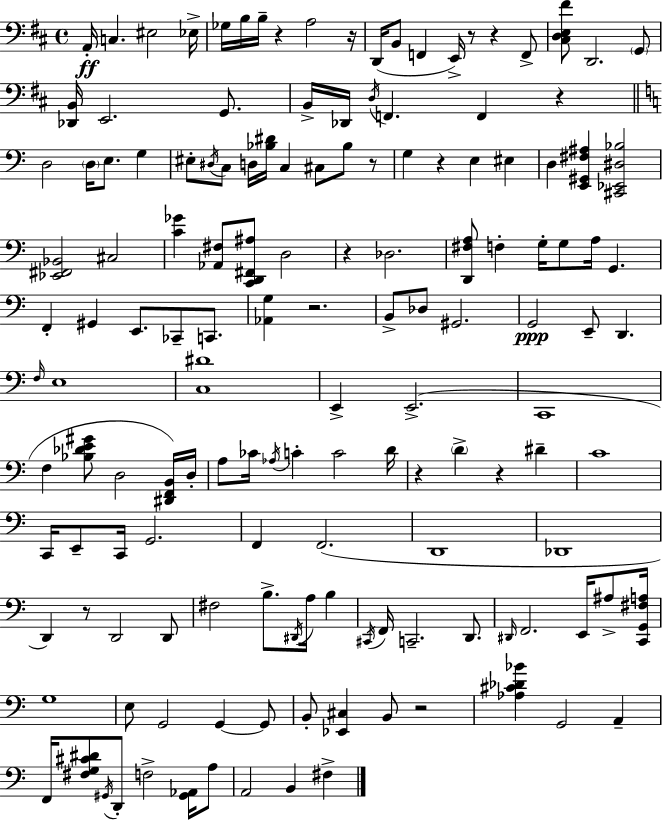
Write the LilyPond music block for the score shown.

{
  \clef bass
  \time 4/4
  \defaultTimeSignature
  \key d \major
  a,16-.\ff c4. eis2 ees16-> | ges16 b16 b16-- r4 a2 r16 | d,16( b,8 f,4 e,16->) r8 r4 f,8-> | <cis d e fis'>8 d,2. \parenthesize g,8 | \break <des, b,>16 e,2. g,8. | b,16-> des,16 \acciaccatura { d16 } f,4. f,4 r4 | \bar "||" \break \key c \major d2 \parenthesize d16 e8. g4 | eis8-. \acciaccatura { dis16 } c8 d16 <bes dis'>16 c4 cis8 bes8 r8 | g4 r4 e4 eis4 | d4 <e, gis, fis ais>4 <cis, ees, dis bes>2 | \break <ees, fis, bes,>2 cis2 | <c' ges'>4 <aes, fis>8 <c, d, fis, ais>8 d2 | r4 des2. | <d, fis a>8 f4-. g16-. g8 a16 g,4. | \break f,4-. gis,4 e,8. ces,8-- c,8. | <aes, g>4 r2. | b,8-> des8 gis,2. | g,2\ppp e,8-- d,4. | \break \grace { f16 } e1 | <c dis'>1 | e,4-> e,2.->( | c,1 | \break f4 <bes des' e' gis'>8 d2 <dis, f, b,>16) d16-. | a8 ces'16 \acciaccatura { aes16 } c'4-. c'2 d'16 | r4 \parenthesize d'4-> r4 dis'4-- | c'1 | \break c,16 e,8-- c,16 g,2. | f,4 f,2.( | d,1 | des,1 | \break d,4) r8 d,2 d,8 | fis2 b8.-> \acciaccatura { dis,16 } a16 b4 | \acciaccatura { cis,16 } f,16 c,2.-- d,8. | \grace { dis,16 } f,2. e,16 ais8-> <c, g, fis a>16 | \break g1 | e8 g,2 g,4~ g,8 | b,8-. <ees, cis>4 b,8 r2 | <aes cis' des' bes'>4 g,2 a,4-- | \break f,16 <fis g cis' dis'>8 \acciaccatura { gis,16 } d,8-. f2-> <gis, aes,>16 a8 | a,2 b,4 fis4-> | \bar "|."
}